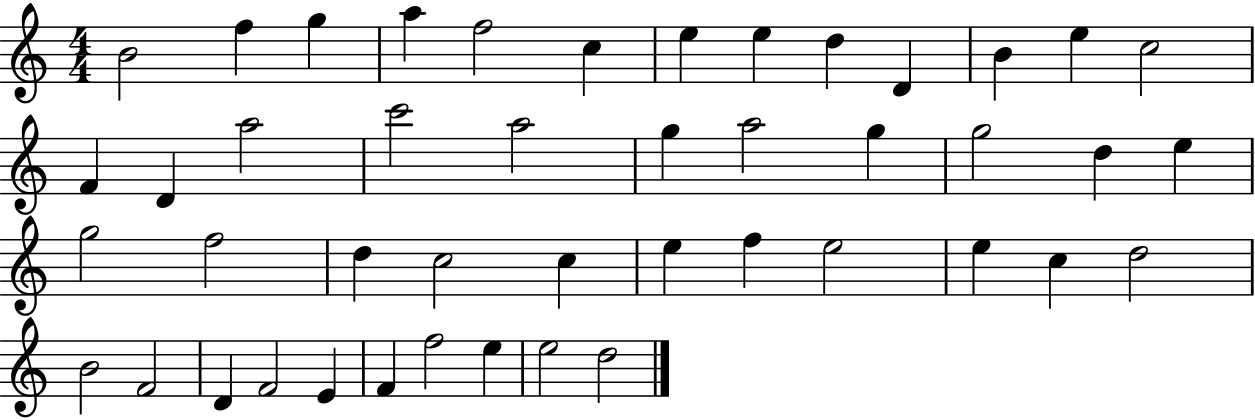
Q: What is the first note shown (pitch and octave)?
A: B4